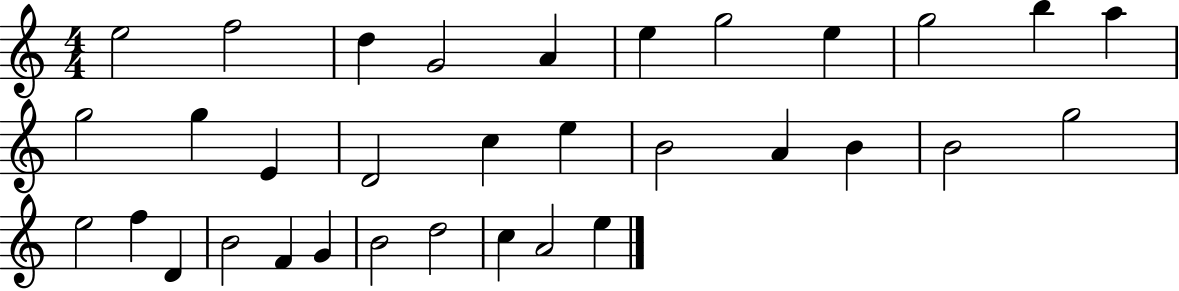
E5/h F5/h D5/q G4/h A4/q E5/q G5/h E5/q G5/h B5/q A5/q G5/h G5/q E4/q D4/h C5/q E5/q B4/h A4/q B4/q B4/h G5/h E5/h F5/q D4/q B4/h F4/q G4/q B4/h D5/h C5/q A4/h E5/q